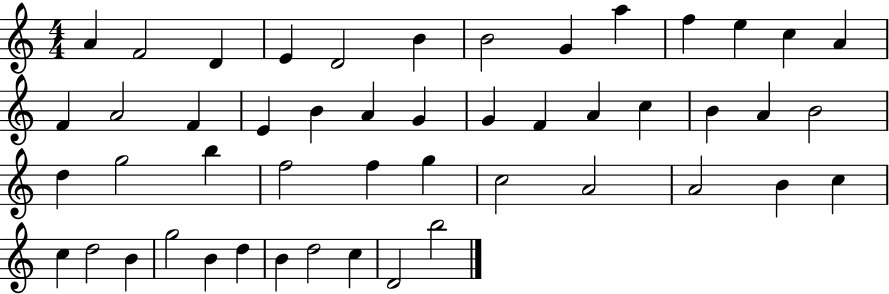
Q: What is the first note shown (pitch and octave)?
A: A4